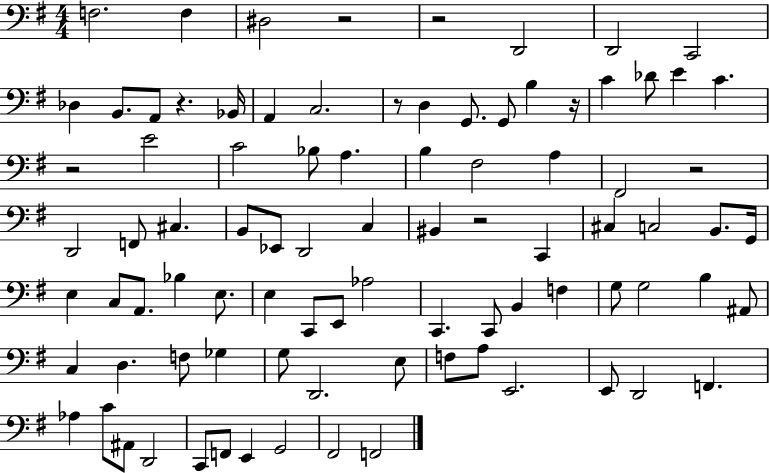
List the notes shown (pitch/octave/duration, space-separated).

F3/h. F3/q D#3/h R/h R/h D2/h D2/h C2/h Db3/q B2/e. A2/e R/q. Bb2/s A2/q C3/h. R/e D3/q G2/e. G2/e B3/q R/s C4/q Db4/e E4/q C4/q. R/h E4/h C4/h Bb3/e A3/q. B3/q F#3/h A3/q F#2/h R/h D2/h F2/e C#3/q. B2/e Eb2/e D2/h C3/q B#2/q R/h C2/q C#3/q C3/h B2/e. G2/s E3/q C3/e A2/e. Bb3/q E3/e. E3/q C2/e E2/e Ab3/h C2/q. C2/e B2/q F3/q G3/e G3/h B3/q A#2/e C3/q D3/q. F3/e Gb3/q G3/e D2/h. E3/e F3/e A3/e E2/h. E2/e D2/h F2/q. Ab3/q C4/e A#2/e D2/h C2/e F2/e E2/q G2/h F#2/h F2/h